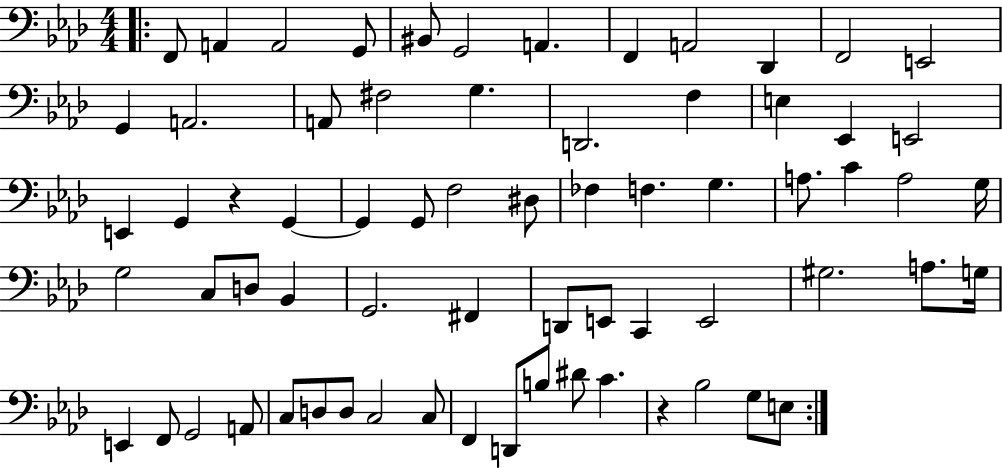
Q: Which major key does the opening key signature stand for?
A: Ab major